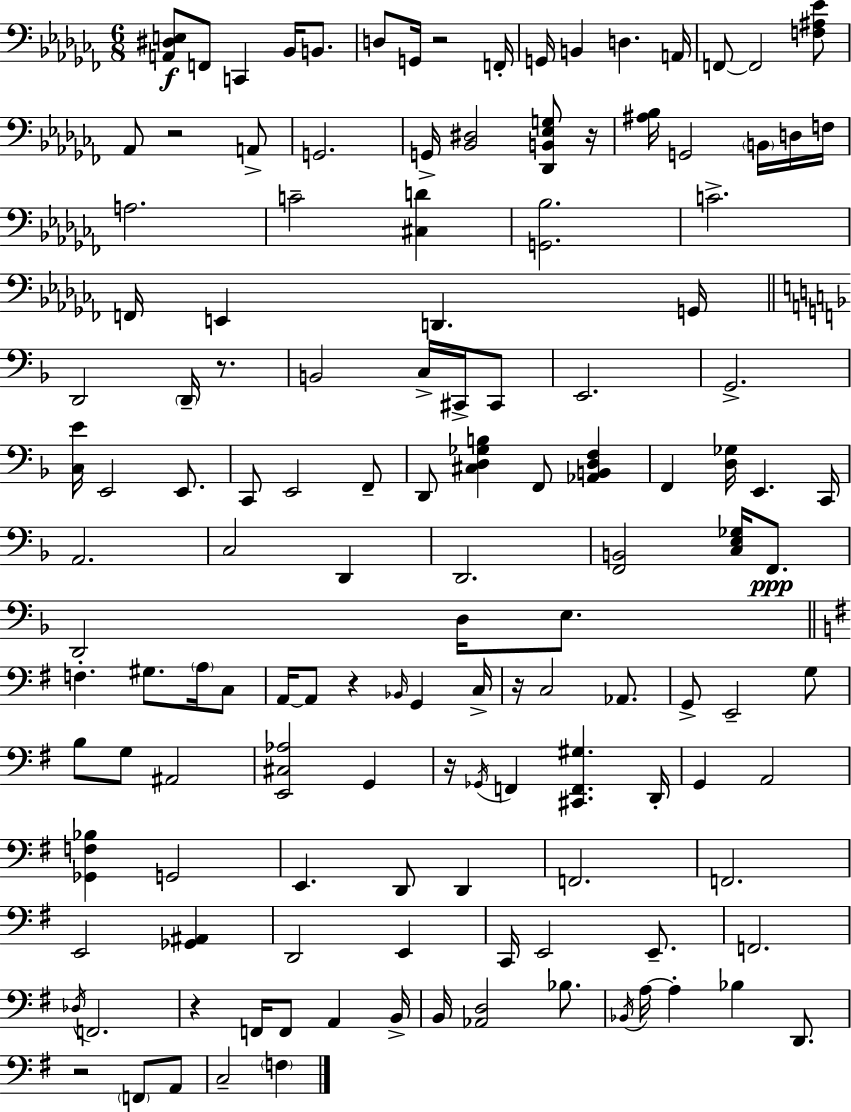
X:1
T:
M:6/8
L:1/8
K:Abm clef=bass
!f![=A,,^D,=E,] =F,, =C,,2 B,,/2 =B,,3/2 | =D, =G,,/2 z4 .=F,,/2 | =G,,/2 =B,,2 =D,3 =A,,/2 | =F,,- =F,,4 [=F,^A,E] |
A,, z4 !accent!=A,, | =G,,6 | !accent!=G,,/2 [B,,^D,]4 [_D,,=B,,E,=G,] z/2 | [^A,B,]/2 =G,,4 =B,,/2 =D,/2 =F,/2 |
=A,6 | !tenuto!=C4 [^C,=D]2 | [=G,,B,]6 | !accent!=C6 |
=F,,/2 =E,,2 =D,,3 =G,,/2 ||
K:Dm clef=bass
D,,4 !tenuto!D,,/2 z3/2 | =B,,4 !accent!C,/2 !accent!^C,,/2 ^C,, | E,,6 | !accent!G,,6 |
[C,E]/2 E,,4 E,,3/2 | C,, E,,4 !tenuto!F,, | D,, [^C,D,_G,=B,]2 F,, [_A,,=B,,D,F,]2 | F,,2 [D,_G,]/2 E,,3 C,,/2 |
A,,6 | C,4 D,,2 | D,,6 | [F,,=B,,]4 [C,E,_G,]/2 !ppp!F,,3/2 |
D,,4 D,/2 E,3/2 ||
K:Em clef=bass
.=F,3 ^G,3/2 A,/2 C, | A,,/2- A,, z2 {_B,,/2} G,,2 !accent!C,/2 | z/2 C,4 _A,,3/2 | !accent!G,, !tenuto!E,,4 G, |
B, G, ^A,,4 | [E,,^C,_A,]4 G,,2 | z/2 {/_G,,/2} =F,,2 [^C,,=F,,^G,]3 .D,,/2 | G,,2 A,,4 |
[_G,,=F,_B,]2 =G,,4 | E,,3 D,, D,,2 | =F,,6 | =F,,6 |
E,,4 [_G,,^A,,]2 | D,,4 E,,2 | C,,/2 E,,4 !tenuto!E,,3/2 | =F,,6 |
{/_D,/2} =F,,6 | z2 =F,,/2 =F,, A,,2 !accent!B,,/2 | B,,/2 [_A,,D,]4 _B,3/2 | {/_B,,/2} A,/2- .A,2 _B,2 D,,3/2 |
z4 =F,, A,, | !tenuto!C,4 =F,2 |]